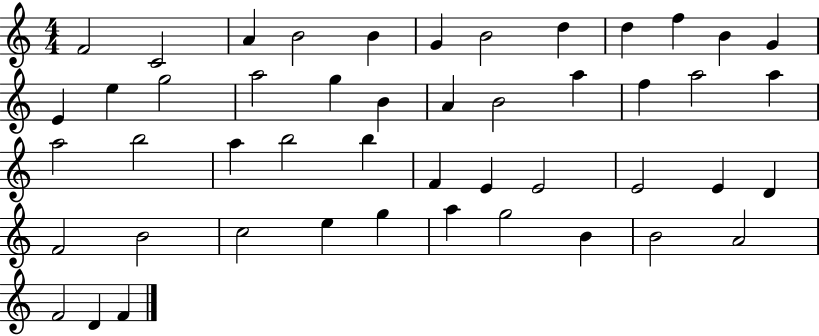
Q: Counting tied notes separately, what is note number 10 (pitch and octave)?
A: F5